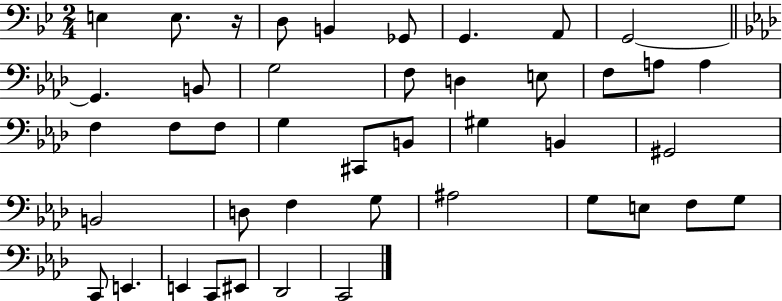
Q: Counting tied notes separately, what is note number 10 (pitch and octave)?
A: B2